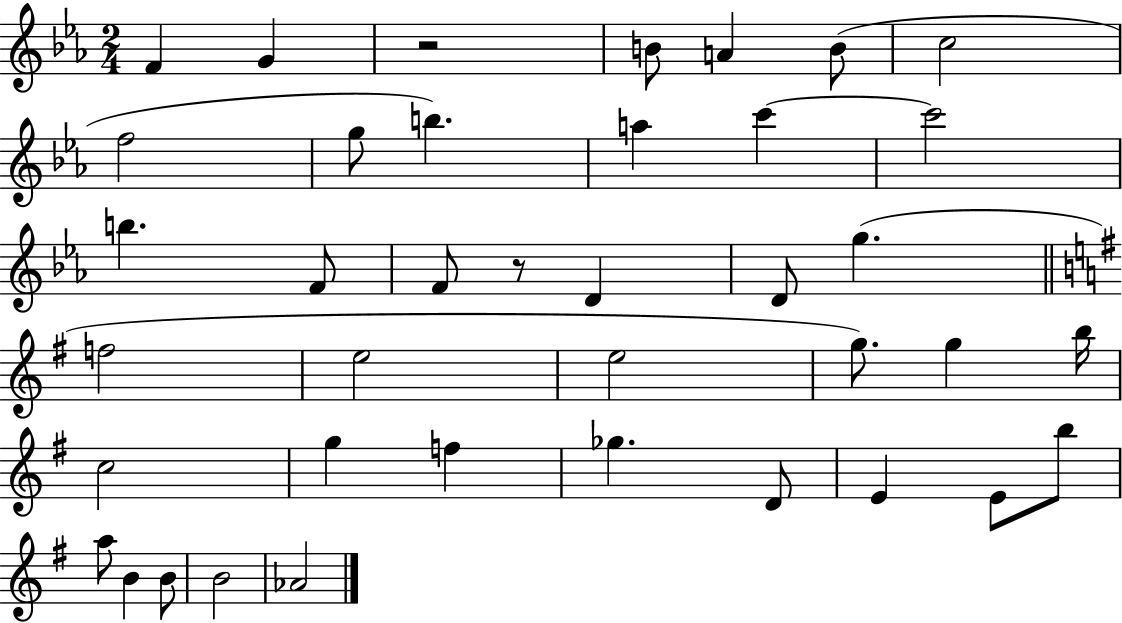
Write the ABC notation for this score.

X:1
T:
M:2/4
L:1/8
K:Eb
F2 G2 | z4 | =B =A2 (=B | c4 |
f4 | g =b3) | =a2 c'2- | c'4 |
=b3 F | F z D2 | D (g3 ||
K:G
=f4 | e4 | e4 | g3/2) g2 b/2 |
c4 | g2 =f2 | _g3 D | E2 E b |
a B2 B | B4 | _A4 |]